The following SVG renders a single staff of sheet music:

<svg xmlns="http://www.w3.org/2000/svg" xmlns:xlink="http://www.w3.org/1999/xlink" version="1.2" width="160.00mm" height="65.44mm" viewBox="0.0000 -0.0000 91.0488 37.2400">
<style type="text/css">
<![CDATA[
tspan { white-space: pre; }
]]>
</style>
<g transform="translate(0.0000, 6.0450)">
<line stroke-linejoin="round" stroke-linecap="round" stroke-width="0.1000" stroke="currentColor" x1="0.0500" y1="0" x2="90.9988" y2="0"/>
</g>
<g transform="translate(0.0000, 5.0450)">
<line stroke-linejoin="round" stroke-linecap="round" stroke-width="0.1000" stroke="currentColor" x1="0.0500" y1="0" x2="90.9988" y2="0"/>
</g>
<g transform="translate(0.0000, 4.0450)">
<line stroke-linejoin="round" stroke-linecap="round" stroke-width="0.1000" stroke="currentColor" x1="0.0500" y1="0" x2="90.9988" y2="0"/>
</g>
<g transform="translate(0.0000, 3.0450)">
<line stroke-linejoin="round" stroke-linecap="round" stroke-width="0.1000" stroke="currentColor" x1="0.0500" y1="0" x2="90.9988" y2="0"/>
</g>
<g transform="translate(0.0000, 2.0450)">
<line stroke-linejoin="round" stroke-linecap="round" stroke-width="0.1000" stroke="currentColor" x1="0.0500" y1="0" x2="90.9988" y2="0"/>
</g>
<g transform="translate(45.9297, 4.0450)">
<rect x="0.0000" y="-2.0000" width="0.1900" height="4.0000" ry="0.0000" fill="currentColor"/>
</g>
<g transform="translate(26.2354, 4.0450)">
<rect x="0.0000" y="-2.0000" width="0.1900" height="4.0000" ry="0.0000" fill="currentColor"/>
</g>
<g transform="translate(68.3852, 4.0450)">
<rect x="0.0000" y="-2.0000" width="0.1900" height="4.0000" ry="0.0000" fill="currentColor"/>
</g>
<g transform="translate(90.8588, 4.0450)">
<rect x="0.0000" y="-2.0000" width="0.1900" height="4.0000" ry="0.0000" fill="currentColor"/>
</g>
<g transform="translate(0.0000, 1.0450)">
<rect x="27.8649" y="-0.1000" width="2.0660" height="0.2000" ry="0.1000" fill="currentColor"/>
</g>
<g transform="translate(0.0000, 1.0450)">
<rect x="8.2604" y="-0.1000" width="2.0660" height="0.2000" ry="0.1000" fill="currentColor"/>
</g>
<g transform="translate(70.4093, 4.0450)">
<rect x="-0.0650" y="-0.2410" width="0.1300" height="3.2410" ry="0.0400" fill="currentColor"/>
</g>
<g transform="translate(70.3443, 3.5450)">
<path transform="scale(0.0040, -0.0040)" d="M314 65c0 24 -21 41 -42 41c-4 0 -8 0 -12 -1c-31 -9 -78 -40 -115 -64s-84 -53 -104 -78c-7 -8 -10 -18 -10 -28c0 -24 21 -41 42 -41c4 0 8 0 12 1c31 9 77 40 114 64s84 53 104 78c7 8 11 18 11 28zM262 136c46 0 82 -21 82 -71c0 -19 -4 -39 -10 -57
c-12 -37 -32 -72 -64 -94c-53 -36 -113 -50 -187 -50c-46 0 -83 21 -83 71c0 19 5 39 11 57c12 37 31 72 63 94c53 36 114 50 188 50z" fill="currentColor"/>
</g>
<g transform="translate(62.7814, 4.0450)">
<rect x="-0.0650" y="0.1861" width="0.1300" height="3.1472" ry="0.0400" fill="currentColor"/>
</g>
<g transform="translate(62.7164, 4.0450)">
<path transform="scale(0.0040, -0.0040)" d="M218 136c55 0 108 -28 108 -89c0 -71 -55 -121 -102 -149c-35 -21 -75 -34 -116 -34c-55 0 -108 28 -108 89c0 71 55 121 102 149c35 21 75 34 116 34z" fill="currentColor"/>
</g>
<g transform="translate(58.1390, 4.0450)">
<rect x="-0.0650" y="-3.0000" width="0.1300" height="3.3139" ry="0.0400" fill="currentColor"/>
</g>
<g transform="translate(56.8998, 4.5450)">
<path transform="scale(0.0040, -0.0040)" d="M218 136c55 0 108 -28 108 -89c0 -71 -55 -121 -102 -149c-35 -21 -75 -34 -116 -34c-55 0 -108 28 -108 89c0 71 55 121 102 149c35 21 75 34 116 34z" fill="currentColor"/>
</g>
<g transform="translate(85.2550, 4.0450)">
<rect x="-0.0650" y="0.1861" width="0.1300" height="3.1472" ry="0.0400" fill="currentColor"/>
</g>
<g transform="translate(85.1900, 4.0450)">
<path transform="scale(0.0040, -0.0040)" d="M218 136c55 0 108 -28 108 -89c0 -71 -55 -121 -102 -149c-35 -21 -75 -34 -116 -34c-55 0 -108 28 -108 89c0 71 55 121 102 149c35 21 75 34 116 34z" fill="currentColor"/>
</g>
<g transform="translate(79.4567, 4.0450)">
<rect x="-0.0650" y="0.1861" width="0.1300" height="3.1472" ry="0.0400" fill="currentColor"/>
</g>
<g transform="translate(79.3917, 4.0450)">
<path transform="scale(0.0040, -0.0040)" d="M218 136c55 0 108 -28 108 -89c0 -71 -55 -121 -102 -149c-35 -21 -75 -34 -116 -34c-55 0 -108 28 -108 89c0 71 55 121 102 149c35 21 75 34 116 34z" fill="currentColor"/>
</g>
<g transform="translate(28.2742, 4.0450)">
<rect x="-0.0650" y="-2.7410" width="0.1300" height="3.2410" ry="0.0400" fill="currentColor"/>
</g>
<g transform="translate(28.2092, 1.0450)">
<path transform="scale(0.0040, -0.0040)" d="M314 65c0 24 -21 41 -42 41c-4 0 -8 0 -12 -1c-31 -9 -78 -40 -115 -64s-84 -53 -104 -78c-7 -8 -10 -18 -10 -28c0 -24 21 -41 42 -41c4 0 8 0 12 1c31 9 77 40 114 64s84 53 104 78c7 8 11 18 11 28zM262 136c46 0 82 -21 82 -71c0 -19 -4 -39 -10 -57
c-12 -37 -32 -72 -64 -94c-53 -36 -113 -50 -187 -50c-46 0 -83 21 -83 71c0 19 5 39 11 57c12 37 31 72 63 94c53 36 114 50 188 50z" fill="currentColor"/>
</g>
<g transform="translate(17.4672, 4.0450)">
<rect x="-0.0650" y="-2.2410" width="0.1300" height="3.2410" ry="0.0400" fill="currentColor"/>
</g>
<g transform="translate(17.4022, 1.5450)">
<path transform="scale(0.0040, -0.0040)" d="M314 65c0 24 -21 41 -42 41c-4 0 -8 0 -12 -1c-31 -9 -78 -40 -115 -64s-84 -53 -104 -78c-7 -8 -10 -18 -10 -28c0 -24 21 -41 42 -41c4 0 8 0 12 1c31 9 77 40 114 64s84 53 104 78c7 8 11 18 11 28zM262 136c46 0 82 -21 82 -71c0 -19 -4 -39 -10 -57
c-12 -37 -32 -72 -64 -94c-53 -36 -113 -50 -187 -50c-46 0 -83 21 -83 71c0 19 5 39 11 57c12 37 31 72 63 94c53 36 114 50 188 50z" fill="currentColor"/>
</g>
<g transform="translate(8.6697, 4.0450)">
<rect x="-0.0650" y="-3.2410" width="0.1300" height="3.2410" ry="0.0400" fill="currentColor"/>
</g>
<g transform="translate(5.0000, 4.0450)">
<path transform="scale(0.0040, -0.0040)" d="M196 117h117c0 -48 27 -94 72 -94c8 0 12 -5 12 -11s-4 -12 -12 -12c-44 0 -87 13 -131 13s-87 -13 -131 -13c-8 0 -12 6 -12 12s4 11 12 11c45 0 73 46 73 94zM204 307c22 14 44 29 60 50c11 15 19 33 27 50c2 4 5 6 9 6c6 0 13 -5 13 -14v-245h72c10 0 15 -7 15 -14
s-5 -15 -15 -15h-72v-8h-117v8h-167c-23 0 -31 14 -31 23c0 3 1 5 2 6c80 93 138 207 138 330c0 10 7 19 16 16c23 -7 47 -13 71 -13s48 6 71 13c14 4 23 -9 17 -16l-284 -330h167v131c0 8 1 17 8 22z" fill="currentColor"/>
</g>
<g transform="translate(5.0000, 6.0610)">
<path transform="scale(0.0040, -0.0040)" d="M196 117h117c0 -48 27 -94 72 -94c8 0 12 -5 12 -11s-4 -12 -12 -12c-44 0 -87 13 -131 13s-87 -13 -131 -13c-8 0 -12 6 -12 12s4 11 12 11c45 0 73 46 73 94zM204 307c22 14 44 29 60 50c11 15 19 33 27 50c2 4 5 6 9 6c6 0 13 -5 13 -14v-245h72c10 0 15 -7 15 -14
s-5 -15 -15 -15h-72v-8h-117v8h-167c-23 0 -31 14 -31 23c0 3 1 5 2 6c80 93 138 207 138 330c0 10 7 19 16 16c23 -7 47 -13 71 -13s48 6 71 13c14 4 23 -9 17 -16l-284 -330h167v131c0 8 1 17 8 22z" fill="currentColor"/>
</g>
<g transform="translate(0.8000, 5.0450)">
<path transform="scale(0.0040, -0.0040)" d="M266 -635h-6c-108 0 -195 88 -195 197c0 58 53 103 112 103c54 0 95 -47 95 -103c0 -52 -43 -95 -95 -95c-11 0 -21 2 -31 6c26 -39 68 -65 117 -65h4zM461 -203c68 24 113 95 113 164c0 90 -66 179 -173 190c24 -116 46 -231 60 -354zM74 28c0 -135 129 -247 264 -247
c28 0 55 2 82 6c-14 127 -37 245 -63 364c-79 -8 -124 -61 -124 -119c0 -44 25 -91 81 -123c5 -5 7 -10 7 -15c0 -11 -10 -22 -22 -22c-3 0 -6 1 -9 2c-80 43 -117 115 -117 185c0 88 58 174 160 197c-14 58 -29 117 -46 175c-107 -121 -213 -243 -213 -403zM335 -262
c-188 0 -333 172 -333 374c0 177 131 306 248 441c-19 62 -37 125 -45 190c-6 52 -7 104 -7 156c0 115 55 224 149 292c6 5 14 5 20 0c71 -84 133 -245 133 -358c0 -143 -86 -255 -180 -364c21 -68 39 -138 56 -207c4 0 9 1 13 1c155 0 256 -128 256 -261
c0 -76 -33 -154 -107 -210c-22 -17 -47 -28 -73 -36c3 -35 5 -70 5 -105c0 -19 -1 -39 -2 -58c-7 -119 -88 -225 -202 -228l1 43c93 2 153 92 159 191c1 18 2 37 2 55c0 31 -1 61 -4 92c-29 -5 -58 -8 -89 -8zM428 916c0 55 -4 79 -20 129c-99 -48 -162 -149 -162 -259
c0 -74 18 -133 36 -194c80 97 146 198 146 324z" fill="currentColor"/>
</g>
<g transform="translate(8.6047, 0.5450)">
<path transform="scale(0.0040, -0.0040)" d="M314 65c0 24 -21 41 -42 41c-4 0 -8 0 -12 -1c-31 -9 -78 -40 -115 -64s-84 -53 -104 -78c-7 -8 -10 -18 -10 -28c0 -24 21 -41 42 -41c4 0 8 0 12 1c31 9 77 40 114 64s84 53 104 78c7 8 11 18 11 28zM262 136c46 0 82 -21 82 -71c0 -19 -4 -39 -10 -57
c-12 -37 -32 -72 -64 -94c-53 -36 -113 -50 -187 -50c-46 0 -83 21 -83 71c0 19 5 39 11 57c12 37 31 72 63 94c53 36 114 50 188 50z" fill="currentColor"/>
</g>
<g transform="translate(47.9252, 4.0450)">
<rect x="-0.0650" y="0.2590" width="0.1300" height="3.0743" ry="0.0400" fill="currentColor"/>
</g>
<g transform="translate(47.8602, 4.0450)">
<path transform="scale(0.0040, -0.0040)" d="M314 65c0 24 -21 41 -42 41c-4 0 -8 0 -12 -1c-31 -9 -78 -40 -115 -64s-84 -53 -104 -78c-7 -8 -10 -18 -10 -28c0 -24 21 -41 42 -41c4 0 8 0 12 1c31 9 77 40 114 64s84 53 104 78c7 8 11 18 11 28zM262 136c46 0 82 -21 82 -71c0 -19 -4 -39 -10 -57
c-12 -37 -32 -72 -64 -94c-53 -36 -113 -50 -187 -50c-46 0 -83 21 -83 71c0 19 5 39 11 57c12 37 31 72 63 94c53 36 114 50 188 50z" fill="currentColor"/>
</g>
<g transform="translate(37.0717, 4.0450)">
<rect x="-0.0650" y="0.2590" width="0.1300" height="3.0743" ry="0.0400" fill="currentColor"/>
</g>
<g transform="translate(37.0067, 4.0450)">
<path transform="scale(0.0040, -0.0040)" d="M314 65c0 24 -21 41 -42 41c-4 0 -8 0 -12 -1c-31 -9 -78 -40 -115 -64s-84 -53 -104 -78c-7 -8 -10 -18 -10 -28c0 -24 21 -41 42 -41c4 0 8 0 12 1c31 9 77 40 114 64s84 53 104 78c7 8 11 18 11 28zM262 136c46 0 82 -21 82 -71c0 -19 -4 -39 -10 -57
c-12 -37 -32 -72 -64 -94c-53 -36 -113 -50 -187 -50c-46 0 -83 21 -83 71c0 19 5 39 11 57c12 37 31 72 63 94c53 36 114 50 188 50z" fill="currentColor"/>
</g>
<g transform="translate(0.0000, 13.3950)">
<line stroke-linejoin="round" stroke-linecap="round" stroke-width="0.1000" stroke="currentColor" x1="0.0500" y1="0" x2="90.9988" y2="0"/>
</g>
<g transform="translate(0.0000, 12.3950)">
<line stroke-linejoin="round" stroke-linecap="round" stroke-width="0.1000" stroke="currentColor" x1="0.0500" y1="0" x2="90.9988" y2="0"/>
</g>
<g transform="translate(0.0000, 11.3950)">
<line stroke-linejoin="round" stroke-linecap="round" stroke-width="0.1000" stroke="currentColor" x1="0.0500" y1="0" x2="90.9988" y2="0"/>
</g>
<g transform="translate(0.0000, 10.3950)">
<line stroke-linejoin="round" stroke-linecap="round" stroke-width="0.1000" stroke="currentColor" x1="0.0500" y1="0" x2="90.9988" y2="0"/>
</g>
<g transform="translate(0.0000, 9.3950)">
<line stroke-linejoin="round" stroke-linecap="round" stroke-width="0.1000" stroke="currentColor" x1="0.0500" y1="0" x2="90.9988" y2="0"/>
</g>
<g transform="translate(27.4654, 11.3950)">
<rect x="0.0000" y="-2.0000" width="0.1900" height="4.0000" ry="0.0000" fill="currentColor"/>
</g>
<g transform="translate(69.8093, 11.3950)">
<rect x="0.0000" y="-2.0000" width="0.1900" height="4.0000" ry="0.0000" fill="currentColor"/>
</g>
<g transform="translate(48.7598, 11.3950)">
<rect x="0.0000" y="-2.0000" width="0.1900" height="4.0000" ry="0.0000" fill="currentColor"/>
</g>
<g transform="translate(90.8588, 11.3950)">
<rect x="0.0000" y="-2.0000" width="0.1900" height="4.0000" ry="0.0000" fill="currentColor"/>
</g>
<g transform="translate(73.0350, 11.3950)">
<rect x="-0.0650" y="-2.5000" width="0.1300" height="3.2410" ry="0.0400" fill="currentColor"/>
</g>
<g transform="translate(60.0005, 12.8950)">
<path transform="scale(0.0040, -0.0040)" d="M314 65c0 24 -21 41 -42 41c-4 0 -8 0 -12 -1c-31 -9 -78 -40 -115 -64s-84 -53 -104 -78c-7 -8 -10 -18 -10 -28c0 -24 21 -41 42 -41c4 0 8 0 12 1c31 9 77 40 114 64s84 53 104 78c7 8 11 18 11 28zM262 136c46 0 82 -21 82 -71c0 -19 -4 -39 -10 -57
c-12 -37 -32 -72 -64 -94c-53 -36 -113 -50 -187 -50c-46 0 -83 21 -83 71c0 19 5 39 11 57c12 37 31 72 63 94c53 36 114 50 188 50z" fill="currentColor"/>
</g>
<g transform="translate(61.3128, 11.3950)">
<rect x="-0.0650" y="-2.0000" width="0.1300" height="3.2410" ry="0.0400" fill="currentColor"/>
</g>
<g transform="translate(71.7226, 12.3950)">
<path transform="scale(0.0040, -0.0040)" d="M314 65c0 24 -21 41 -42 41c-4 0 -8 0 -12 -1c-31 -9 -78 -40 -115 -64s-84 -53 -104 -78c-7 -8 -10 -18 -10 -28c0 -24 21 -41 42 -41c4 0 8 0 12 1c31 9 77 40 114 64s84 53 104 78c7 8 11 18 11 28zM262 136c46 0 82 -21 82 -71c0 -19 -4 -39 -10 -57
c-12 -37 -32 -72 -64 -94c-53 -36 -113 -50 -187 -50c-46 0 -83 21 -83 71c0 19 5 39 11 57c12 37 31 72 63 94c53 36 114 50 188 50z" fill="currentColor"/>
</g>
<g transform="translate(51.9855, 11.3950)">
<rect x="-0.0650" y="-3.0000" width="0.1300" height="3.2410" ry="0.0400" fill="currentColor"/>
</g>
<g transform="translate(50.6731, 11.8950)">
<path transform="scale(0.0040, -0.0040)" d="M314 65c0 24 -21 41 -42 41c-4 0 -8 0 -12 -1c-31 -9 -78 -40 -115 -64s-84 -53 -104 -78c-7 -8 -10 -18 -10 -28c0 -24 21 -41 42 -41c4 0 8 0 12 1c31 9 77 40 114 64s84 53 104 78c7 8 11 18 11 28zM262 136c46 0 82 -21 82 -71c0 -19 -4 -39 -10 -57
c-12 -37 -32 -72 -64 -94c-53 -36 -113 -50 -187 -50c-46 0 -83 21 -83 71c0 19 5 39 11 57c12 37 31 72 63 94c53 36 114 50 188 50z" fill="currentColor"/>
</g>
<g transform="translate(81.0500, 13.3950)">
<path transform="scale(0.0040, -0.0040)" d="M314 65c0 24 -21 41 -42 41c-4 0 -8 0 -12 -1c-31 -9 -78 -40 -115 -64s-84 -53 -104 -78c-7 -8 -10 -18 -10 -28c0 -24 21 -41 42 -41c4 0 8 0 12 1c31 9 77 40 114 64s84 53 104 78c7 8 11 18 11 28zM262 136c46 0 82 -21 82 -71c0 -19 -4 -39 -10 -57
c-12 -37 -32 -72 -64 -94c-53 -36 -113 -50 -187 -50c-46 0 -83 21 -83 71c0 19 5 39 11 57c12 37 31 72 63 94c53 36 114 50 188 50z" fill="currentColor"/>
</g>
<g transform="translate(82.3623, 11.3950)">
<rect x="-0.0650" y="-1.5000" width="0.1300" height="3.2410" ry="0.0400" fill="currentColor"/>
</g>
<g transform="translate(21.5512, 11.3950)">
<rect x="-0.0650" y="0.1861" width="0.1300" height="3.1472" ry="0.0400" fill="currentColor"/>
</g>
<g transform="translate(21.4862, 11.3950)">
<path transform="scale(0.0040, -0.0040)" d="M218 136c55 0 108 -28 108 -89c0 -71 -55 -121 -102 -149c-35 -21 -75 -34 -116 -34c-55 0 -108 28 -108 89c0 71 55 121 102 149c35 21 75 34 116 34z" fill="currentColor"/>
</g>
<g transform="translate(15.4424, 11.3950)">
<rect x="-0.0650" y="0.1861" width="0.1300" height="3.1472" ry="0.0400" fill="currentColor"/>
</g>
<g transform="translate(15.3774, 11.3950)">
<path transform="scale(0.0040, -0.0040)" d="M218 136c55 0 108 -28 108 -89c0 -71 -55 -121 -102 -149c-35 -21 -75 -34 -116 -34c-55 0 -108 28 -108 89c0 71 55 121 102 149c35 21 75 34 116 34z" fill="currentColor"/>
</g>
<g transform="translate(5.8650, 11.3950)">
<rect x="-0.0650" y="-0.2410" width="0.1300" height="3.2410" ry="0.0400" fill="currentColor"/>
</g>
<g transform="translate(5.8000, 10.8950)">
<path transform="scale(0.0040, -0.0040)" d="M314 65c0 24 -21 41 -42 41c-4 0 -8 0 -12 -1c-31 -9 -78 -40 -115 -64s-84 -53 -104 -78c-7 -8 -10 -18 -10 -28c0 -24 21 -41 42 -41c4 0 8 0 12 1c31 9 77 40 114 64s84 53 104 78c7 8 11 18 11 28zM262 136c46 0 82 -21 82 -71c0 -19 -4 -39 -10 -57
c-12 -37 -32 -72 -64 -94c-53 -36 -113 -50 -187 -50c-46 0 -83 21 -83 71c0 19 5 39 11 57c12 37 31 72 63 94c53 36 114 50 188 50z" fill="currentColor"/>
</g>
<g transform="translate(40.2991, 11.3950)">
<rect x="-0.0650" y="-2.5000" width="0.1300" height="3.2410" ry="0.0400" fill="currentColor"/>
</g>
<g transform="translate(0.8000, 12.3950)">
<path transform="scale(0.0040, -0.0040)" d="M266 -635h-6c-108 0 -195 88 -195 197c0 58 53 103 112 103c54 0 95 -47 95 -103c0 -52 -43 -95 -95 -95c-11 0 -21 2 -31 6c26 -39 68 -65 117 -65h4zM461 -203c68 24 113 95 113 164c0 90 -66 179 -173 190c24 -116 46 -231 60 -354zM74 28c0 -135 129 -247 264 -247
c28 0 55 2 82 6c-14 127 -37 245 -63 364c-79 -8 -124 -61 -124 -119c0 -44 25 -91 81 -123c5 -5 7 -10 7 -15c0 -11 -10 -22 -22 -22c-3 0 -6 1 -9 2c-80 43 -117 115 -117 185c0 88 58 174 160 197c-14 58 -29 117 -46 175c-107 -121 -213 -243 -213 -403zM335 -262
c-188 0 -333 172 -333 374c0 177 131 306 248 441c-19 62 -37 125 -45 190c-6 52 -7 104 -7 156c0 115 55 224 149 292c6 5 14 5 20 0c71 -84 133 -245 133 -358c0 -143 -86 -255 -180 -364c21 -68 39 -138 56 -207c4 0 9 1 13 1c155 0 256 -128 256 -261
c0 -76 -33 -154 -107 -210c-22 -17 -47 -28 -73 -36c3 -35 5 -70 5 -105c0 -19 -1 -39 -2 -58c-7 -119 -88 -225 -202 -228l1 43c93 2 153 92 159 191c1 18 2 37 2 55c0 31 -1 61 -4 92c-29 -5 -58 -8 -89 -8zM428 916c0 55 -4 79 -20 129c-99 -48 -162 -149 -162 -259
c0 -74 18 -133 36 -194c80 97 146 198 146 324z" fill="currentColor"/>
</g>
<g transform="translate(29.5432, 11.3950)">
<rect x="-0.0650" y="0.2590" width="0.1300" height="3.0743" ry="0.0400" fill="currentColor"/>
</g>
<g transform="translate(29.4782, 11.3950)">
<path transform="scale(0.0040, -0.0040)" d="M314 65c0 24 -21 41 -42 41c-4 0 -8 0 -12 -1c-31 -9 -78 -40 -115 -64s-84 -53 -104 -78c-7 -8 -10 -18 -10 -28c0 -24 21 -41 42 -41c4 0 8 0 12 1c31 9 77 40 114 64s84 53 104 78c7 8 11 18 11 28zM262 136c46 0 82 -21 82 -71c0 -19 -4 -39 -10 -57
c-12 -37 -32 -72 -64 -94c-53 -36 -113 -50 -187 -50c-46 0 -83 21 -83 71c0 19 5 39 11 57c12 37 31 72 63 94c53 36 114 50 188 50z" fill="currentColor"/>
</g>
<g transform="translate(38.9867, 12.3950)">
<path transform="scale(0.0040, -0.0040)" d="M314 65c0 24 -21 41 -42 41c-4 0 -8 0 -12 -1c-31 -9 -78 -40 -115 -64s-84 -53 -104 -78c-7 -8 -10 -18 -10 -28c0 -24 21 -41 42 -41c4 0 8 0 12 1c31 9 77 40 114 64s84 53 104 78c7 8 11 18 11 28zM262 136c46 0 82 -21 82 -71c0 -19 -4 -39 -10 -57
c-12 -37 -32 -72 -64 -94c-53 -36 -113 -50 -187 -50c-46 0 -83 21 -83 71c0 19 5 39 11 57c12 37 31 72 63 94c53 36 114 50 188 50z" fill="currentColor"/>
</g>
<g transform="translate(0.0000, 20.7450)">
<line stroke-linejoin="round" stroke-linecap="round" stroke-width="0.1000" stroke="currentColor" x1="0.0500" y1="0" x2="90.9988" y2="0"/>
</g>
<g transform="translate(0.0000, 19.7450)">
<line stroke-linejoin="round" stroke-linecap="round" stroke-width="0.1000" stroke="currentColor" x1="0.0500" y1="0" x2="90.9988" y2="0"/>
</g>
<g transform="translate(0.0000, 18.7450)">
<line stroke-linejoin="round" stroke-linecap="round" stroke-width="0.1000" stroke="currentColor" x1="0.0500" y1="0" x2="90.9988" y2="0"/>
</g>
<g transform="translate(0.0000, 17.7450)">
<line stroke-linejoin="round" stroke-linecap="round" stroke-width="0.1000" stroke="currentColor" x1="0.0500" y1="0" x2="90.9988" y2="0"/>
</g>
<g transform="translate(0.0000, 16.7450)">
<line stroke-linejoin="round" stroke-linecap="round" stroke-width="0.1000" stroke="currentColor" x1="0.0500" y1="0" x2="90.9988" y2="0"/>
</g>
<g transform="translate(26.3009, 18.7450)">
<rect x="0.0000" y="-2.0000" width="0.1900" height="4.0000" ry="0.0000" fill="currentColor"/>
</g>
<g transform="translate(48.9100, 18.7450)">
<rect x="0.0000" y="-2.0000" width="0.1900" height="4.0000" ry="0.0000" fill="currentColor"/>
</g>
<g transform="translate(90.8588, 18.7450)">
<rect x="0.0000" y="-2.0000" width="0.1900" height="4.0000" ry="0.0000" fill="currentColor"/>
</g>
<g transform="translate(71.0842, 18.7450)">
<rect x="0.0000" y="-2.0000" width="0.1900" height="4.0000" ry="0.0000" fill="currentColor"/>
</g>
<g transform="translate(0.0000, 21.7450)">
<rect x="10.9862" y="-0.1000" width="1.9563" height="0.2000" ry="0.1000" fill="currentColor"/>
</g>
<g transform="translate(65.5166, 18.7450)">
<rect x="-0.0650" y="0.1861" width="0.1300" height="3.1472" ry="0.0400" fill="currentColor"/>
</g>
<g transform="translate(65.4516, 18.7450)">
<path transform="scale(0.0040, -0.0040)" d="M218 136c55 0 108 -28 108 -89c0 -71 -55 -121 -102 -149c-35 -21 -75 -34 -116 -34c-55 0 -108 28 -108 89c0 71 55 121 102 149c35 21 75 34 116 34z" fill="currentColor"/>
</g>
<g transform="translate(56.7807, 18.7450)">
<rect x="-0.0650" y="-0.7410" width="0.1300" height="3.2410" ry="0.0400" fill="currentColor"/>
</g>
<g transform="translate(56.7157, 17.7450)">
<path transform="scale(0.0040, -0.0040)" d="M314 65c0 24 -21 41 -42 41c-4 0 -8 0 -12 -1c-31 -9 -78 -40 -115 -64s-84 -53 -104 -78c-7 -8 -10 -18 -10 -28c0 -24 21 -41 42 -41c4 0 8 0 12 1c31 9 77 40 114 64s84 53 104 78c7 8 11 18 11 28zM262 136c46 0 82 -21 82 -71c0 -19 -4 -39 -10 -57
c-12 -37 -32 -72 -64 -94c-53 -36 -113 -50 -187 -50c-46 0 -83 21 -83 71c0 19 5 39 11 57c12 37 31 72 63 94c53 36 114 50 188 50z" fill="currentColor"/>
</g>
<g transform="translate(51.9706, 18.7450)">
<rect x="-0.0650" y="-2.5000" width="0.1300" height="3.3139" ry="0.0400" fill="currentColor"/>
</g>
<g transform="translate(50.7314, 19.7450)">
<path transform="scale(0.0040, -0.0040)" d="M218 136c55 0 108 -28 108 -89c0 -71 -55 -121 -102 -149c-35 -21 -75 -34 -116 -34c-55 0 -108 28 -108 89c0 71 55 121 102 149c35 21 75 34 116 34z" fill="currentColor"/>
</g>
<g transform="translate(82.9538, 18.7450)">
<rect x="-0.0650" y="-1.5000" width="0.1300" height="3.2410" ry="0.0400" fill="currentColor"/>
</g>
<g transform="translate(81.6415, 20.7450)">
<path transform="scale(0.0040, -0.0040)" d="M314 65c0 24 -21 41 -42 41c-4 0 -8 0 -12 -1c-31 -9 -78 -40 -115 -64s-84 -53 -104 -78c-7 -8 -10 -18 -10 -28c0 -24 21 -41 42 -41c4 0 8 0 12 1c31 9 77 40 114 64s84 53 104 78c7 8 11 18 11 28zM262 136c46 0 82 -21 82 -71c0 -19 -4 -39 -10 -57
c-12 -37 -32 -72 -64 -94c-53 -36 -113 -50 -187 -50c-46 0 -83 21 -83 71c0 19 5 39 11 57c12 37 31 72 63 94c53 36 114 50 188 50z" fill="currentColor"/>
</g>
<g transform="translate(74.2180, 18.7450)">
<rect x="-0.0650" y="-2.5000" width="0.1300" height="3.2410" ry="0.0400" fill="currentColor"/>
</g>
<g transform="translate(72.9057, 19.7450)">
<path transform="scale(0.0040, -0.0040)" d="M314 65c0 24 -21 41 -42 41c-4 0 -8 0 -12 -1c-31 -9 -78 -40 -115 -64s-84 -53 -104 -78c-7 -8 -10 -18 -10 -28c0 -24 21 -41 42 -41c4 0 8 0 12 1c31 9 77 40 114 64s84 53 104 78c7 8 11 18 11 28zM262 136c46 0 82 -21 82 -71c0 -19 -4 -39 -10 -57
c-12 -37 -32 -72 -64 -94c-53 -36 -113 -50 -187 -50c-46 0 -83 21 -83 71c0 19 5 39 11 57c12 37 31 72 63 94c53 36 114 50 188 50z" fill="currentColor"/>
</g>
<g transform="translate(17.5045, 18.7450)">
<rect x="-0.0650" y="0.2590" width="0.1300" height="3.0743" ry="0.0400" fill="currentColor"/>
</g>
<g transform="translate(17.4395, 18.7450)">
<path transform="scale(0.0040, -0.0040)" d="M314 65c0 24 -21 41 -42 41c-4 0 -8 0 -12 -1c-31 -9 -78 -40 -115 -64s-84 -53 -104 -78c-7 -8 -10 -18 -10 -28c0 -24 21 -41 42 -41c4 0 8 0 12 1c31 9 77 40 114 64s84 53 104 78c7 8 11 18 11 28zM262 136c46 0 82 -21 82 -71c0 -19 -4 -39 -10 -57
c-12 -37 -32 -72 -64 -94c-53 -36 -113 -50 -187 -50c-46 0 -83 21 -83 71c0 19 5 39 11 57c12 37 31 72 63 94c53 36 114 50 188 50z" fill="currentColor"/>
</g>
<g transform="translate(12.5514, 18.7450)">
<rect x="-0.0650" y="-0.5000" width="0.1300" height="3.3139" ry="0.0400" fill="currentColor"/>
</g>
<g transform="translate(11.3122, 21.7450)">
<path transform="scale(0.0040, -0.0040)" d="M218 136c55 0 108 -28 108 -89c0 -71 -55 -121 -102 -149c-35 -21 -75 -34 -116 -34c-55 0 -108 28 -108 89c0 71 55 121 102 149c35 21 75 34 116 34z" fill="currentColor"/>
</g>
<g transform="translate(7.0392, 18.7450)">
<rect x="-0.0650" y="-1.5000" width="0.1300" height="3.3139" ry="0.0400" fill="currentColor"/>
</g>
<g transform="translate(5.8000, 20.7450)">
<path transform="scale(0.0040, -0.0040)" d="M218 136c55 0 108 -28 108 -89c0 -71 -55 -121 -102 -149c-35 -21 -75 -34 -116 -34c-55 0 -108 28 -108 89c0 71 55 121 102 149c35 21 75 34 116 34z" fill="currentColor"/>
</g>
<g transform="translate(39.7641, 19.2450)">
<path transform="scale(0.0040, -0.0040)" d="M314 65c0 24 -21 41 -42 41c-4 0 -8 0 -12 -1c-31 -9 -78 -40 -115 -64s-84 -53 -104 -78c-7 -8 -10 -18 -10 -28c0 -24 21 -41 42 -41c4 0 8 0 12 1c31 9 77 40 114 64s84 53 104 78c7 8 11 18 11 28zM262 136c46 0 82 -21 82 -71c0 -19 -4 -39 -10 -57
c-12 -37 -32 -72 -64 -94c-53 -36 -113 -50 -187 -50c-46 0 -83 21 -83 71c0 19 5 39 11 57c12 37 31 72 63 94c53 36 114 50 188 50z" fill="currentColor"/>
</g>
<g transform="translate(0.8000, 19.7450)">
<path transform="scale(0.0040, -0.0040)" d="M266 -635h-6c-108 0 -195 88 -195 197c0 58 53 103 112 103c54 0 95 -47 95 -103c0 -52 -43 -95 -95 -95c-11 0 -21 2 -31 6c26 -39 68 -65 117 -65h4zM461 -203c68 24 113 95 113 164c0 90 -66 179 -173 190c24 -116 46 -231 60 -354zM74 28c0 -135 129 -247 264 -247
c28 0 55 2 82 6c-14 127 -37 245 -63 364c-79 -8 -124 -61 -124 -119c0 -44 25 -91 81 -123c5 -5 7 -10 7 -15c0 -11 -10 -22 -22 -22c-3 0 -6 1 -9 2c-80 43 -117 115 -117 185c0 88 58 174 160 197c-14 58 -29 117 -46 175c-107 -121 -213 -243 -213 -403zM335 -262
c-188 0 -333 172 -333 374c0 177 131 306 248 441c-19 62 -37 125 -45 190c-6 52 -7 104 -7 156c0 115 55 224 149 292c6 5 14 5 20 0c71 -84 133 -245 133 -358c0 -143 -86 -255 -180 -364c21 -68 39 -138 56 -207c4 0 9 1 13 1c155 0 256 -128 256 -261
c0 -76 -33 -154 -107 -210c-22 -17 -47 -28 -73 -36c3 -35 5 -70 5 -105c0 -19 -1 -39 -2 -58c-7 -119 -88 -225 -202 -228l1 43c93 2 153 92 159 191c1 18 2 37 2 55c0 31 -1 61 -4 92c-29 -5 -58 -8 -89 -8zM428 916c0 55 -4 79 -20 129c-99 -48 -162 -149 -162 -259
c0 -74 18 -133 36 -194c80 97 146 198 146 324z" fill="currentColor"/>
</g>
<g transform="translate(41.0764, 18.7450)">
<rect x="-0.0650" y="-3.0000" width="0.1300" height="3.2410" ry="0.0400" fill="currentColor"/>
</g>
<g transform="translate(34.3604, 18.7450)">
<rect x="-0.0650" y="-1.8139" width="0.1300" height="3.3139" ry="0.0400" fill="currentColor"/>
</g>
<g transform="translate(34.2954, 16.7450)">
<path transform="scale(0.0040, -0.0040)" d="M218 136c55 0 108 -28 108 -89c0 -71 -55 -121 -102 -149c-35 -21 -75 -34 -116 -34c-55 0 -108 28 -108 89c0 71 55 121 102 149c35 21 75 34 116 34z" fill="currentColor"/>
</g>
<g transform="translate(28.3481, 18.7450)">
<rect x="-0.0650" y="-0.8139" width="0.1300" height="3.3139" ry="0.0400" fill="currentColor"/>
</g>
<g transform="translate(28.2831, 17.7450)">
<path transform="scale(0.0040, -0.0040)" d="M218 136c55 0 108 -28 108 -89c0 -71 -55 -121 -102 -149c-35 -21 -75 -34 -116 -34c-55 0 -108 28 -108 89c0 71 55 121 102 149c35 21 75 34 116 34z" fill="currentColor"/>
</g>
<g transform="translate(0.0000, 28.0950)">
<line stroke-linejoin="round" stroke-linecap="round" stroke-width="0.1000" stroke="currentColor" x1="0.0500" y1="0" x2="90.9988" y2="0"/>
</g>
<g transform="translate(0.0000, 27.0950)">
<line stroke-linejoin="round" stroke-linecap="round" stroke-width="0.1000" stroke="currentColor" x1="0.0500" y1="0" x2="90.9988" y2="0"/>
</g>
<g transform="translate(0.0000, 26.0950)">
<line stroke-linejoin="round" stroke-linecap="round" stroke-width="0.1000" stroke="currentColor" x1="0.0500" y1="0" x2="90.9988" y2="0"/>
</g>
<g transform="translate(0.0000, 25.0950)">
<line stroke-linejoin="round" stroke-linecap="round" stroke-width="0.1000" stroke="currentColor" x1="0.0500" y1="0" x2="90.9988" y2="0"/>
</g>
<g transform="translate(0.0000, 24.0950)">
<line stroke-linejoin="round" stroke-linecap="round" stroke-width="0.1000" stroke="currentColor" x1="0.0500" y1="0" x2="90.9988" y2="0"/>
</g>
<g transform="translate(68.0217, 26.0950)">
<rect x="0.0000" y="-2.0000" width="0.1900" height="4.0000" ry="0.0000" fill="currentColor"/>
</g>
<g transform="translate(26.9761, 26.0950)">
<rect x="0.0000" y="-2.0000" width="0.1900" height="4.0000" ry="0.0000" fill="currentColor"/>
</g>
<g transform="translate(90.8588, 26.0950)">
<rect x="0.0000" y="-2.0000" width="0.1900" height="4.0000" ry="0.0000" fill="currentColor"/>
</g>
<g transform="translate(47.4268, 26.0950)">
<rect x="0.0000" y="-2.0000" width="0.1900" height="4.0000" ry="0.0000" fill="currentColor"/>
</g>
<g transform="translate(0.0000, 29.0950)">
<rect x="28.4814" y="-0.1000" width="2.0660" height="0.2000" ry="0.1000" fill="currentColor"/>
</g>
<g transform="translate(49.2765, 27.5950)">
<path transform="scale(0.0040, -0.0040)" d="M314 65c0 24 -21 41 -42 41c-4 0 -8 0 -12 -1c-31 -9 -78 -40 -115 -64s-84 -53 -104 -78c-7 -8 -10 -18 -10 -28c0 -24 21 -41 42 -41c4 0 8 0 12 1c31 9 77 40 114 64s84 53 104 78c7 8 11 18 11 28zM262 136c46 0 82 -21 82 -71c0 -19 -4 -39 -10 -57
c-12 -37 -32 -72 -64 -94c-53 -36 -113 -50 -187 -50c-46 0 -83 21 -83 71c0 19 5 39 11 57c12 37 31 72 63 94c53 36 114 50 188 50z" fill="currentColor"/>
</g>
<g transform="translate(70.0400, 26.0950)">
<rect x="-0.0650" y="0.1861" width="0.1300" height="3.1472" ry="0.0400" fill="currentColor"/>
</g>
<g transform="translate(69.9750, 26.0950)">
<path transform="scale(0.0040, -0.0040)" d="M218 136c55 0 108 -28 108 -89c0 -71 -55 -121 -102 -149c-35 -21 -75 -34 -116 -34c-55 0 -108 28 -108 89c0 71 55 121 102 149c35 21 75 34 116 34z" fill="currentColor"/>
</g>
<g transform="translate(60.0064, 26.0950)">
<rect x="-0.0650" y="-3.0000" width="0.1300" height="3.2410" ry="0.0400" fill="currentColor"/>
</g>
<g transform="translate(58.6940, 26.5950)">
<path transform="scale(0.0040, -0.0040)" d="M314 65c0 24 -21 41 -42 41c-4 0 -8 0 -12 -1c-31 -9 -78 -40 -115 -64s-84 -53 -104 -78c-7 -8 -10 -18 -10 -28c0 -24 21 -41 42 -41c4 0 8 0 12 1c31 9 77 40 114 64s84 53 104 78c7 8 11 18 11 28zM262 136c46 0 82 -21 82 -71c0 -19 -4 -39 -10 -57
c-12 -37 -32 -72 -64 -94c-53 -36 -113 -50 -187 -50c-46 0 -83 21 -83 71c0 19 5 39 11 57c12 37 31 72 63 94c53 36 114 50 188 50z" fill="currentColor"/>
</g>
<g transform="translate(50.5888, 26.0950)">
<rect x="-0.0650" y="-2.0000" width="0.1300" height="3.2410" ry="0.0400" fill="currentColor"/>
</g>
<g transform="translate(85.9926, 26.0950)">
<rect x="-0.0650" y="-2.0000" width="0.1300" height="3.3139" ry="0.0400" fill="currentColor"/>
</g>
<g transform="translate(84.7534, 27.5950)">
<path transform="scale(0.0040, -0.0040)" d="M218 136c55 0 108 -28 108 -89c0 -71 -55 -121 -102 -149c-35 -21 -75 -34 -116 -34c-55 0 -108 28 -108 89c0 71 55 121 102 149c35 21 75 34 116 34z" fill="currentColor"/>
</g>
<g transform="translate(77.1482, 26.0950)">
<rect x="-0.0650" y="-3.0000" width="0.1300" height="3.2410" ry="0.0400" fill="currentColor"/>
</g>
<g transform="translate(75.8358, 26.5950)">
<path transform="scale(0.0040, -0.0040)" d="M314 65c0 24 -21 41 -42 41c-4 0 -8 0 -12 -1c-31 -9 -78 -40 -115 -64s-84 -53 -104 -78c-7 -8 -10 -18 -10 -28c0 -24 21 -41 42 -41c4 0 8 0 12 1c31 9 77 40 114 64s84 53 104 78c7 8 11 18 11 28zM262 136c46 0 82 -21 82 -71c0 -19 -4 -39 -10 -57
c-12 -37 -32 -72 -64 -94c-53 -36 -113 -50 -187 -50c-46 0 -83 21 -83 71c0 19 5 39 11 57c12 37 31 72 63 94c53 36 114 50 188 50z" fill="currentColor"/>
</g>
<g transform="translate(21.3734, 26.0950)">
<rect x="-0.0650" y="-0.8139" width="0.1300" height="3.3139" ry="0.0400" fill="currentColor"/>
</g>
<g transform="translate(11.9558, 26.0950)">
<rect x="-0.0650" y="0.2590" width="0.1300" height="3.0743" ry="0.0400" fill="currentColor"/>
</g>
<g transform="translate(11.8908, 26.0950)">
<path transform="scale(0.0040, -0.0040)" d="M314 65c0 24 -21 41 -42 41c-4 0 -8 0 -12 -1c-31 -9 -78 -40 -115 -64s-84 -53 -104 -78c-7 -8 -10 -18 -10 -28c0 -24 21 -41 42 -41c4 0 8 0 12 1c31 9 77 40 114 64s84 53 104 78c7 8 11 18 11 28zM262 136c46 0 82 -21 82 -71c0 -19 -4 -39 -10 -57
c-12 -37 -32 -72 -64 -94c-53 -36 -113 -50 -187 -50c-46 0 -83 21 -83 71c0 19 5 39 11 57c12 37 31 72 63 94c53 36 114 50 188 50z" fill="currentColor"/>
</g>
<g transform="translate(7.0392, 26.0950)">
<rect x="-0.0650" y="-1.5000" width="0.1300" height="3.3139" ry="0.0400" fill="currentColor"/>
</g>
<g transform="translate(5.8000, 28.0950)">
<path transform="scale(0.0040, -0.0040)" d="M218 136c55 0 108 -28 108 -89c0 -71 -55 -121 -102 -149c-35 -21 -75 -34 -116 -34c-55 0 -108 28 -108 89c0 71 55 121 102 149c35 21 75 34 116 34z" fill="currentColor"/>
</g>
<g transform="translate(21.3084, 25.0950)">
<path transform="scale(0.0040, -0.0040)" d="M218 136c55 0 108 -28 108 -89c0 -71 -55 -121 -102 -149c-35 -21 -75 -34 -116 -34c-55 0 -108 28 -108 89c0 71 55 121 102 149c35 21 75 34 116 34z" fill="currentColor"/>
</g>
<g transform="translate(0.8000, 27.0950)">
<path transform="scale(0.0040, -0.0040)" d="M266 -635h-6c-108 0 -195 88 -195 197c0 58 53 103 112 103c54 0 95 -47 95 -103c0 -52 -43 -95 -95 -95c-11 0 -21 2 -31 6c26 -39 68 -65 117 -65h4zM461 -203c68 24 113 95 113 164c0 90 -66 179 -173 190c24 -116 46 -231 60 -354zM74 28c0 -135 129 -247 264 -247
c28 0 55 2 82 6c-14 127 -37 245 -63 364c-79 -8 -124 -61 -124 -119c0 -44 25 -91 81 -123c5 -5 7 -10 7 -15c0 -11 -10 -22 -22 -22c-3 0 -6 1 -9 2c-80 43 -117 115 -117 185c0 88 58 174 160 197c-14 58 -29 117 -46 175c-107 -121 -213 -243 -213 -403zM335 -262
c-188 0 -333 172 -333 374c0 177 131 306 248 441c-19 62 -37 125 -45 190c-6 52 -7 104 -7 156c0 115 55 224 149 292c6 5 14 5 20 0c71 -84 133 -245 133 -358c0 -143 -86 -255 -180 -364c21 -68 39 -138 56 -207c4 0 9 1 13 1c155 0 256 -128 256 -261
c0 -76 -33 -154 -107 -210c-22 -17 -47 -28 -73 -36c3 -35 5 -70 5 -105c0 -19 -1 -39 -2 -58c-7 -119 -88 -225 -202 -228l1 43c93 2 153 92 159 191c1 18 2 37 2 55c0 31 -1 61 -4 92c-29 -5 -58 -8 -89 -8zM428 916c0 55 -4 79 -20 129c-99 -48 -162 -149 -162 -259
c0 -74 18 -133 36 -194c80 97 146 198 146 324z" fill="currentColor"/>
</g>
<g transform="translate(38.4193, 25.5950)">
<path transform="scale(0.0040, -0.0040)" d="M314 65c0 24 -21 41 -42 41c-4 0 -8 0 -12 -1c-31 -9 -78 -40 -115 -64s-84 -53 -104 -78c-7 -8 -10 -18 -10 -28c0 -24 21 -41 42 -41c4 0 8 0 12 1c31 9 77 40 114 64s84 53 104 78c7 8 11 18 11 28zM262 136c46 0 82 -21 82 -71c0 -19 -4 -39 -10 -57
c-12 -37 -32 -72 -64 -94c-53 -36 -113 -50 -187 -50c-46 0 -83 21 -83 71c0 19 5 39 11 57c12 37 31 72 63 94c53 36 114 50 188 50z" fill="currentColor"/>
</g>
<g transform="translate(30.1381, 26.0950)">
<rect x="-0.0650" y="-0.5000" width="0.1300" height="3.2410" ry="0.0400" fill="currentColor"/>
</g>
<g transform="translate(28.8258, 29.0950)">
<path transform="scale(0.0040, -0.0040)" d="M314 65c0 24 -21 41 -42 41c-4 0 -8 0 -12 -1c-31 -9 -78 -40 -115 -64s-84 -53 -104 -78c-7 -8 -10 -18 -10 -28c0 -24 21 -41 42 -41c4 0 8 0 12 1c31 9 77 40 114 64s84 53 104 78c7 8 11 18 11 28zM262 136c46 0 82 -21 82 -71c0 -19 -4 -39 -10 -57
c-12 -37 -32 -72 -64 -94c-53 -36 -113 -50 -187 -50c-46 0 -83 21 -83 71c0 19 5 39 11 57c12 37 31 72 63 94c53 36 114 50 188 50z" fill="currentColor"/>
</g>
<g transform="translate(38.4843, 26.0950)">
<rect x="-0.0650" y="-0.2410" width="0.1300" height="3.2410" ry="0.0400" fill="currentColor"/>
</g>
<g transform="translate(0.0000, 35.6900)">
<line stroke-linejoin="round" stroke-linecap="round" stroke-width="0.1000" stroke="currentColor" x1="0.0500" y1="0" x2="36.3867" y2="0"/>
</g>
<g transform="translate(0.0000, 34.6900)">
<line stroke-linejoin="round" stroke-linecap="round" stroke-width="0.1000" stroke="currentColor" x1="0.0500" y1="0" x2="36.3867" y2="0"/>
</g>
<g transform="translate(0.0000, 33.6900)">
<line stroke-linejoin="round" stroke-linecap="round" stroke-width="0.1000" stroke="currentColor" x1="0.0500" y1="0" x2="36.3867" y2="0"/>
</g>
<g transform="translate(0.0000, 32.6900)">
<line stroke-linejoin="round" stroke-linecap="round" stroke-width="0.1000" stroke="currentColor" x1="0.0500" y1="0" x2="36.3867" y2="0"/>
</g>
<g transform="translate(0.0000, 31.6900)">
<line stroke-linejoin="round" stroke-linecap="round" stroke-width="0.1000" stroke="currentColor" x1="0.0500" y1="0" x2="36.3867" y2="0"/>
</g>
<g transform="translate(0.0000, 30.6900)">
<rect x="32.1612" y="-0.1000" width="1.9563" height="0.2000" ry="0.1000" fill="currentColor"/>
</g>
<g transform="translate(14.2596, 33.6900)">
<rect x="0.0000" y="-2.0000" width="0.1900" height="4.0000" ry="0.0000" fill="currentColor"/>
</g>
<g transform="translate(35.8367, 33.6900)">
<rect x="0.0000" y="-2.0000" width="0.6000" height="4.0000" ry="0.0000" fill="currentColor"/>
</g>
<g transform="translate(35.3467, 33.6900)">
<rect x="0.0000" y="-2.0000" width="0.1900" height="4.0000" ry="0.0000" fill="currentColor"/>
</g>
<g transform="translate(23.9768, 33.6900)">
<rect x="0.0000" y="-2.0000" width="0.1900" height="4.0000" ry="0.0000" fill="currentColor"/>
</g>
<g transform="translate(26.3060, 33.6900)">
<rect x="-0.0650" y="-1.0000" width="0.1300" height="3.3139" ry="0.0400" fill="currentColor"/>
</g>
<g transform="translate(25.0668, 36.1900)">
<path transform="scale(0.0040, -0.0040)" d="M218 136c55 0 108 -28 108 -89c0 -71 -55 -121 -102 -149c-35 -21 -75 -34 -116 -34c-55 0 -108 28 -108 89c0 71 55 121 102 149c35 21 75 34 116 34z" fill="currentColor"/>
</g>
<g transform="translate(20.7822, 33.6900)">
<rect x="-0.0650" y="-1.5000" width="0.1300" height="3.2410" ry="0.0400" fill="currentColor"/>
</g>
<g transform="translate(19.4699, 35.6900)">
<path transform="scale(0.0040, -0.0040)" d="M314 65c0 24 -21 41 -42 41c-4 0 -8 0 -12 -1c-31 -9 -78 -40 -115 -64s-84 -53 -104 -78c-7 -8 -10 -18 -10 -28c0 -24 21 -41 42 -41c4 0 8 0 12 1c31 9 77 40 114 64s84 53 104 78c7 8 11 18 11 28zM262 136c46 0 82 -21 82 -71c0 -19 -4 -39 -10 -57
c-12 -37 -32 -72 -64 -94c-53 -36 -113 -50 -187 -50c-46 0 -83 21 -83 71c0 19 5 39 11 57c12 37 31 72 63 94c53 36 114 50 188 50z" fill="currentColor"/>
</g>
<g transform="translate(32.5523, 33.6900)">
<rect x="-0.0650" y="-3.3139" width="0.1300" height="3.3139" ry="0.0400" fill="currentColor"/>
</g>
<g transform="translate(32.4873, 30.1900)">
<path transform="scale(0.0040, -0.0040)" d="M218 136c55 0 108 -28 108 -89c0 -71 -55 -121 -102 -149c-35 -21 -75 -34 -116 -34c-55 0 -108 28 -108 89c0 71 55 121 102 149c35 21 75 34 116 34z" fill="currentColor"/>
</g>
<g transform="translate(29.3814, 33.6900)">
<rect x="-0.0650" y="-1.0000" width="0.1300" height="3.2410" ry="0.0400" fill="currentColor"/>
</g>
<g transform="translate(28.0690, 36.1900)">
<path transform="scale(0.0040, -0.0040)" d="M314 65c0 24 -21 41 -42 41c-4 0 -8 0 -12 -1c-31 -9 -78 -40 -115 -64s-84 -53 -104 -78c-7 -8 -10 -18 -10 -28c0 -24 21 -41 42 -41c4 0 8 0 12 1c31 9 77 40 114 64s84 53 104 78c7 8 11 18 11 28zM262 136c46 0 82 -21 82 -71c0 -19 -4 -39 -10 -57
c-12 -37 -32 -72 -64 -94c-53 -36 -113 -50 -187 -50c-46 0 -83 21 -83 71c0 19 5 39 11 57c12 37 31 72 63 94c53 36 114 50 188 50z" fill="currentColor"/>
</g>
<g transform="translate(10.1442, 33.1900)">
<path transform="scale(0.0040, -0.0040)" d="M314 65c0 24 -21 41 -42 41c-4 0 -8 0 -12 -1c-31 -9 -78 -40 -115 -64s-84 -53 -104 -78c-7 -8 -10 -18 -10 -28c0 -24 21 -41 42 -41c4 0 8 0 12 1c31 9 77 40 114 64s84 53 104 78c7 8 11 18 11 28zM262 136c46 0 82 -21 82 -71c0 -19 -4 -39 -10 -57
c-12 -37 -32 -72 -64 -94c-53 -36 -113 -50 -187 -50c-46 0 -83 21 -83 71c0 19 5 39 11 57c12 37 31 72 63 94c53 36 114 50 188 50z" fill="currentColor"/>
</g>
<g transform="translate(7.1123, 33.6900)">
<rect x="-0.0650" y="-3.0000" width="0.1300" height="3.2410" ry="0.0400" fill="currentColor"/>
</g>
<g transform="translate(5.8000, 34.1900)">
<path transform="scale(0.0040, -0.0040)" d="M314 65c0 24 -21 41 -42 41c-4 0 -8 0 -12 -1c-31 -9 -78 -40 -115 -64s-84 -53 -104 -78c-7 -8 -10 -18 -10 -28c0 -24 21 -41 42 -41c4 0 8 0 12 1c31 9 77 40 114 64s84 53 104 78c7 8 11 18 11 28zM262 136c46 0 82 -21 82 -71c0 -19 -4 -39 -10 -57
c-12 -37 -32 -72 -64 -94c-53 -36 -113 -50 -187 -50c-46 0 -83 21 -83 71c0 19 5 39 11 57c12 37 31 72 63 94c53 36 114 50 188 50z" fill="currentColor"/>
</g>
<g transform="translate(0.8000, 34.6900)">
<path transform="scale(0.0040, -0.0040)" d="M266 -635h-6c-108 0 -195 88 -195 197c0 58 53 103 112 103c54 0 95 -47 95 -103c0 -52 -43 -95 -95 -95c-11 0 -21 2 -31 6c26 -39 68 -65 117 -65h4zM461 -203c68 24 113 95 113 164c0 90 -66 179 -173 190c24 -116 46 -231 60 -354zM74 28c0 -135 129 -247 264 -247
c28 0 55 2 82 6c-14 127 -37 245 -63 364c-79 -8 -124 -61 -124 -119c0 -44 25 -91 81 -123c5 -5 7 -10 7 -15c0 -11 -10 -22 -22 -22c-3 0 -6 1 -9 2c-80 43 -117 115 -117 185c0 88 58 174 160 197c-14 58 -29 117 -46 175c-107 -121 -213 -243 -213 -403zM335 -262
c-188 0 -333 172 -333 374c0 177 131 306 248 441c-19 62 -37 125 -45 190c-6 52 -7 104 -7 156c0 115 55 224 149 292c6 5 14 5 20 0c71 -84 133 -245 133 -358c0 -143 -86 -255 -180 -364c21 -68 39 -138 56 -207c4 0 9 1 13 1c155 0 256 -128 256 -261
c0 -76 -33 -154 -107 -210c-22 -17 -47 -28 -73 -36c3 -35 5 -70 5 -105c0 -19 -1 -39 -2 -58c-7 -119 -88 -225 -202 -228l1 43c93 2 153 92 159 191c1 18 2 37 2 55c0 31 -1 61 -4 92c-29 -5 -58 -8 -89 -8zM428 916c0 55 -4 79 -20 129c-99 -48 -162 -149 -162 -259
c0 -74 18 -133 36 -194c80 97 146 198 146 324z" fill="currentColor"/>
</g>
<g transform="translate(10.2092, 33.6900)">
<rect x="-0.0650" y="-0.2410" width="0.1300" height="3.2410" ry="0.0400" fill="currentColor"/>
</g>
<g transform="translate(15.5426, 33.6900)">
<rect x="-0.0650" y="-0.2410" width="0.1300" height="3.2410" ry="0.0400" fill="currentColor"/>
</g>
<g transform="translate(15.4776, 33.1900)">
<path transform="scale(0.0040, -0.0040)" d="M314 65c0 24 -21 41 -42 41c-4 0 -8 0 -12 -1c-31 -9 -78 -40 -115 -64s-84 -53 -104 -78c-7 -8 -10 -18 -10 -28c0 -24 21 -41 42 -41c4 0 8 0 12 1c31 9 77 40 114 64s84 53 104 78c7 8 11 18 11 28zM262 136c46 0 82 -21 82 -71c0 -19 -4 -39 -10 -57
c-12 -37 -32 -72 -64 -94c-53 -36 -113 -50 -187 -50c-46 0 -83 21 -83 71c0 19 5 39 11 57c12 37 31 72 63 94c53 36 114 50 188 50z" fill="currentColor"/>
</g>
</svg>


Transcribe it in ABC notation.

X:1
T:
M:4/4
L:1/8
K:C
b4 g4 | a4 B4 | B4 A2 B2 | c4 B2 B2 |
c4 B2 B2 | B4 G4 | A4 F4 | G4 E4 |
E2 C2 B4 | d2 f2 A4 | G2 d4 B2 | G4 E4 |
E2 B4 d2 | C4 c4 | F4 A4 | B2 A4 F2 |
A4 c4 | c4 E4 | D2 D4 b2 |]